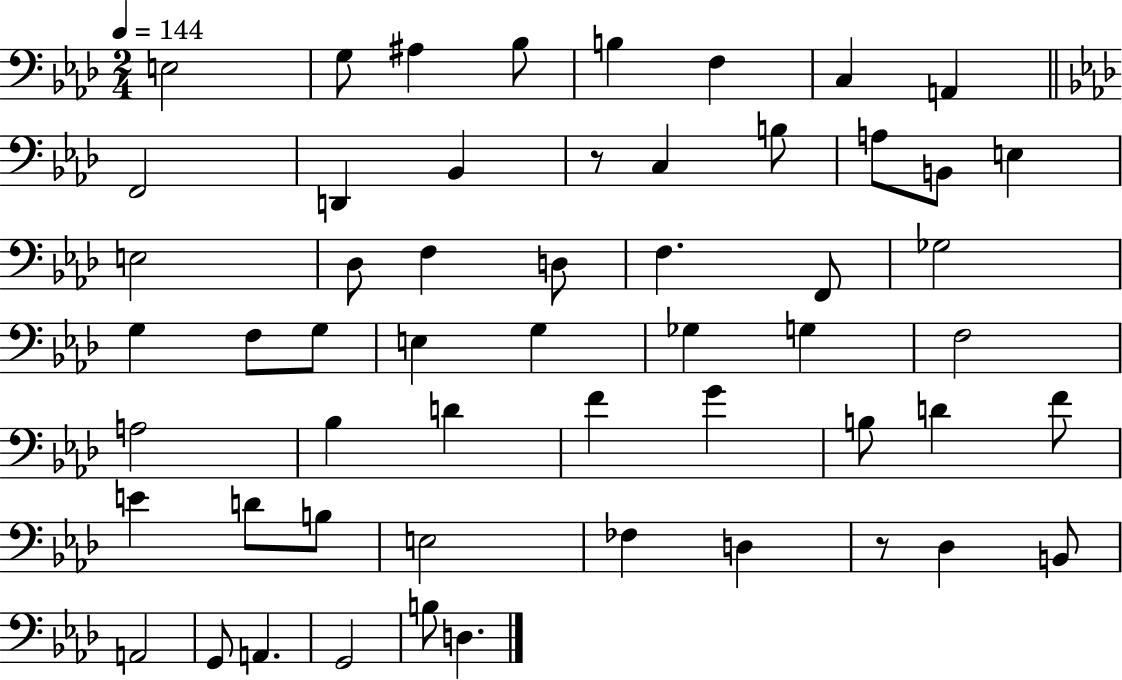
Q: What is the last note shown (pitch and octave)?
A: D3